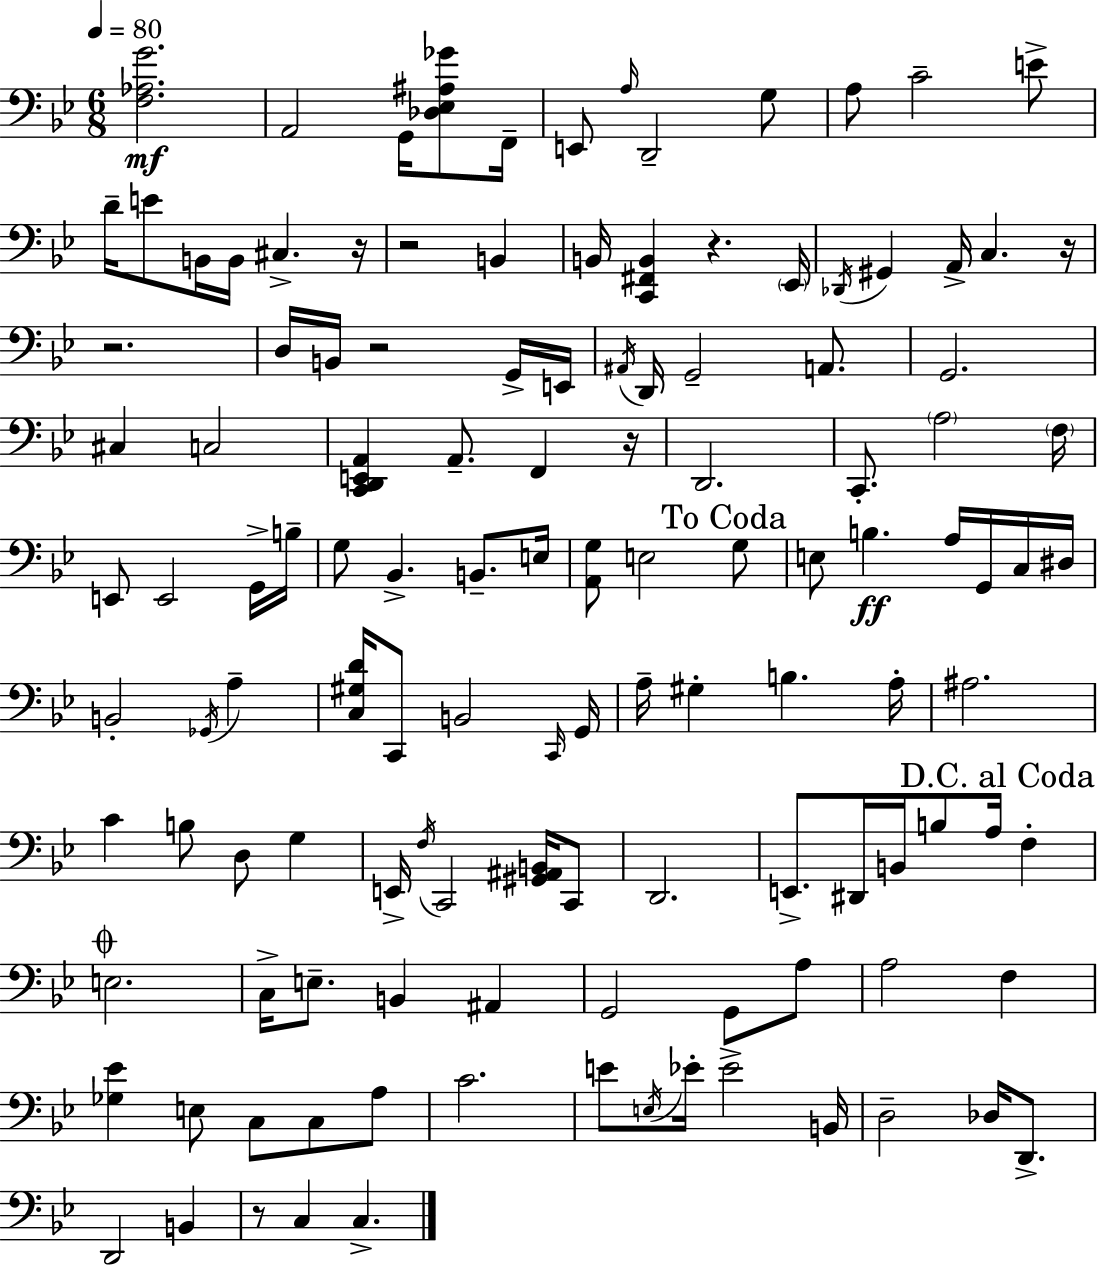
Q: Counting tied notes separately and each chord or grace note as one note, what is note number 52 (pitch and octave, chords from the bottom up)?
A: [A2,G3]